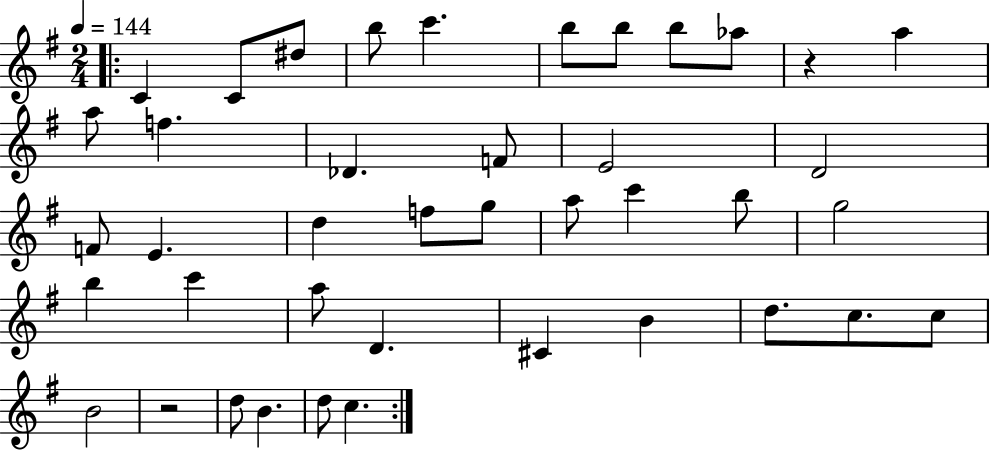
{
  \clef treble
  \numericTimeSignature
  \time 2/4
  \key g \major
  \tempo 4 = 144
  \repeat volta 2 { \bar ".|:" c'4 c'8 dis''8 | b''8 c'''4. | b''8 b''8 b''8 aes''8 | r4 a''4 | \break a''8 f''4. | des'4. f'8 | e'2 | d'2 | \break f'8 e'4. | d''4 f''8 g''8 | a''8 c'''4 b''8 | g''2 | \break b''4 c'''4 | a''8 d'4. | cis'4 b'4 | d''8. c''8. c''8 | \break b'2 | r2 | d''8 b'4. | d''8 c''4. | \break }
}